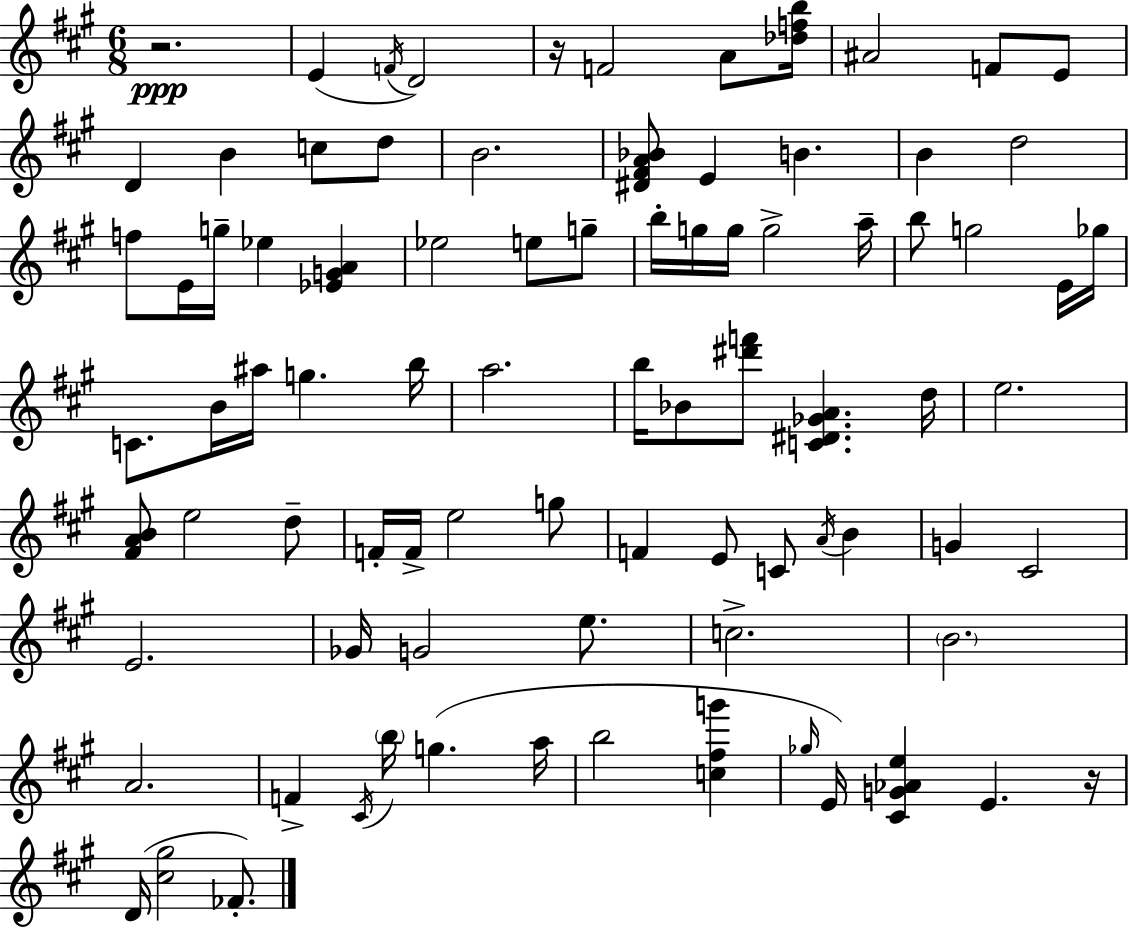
{
  \clef treble
  \numericTimeSignature
  \time 6/8
  \key a \major
  r2.\ppp | e'4( \acciaccatura { f'16 } d'2) | r16 f'2 a'8 <des'' f'' b''>16 | ais'2 f'8 e'8 | \break d'4 b'4 c''8 d''8 | b'2. | <dis' fis' a' bes'>8 e'4 b'4. | b'4 d''2 | \break f''8 e'16 g''16-- ees''4 <ees' g' a'>4 | ees''2 e''8 g''8-- | b''16-. g''16 g''16 g''2-> a''16-- | b''8 g''2 e'16 ges''16 | \break c'8. b'16 ais''16 g''4. b''16 | a''2. | b''16 bes'8 <dis''' f'''>8 <c' dis' ges' a'>4. d''16 | e''2. | \break <fis' a' b'>8 e''2 d''8-- | f'16-. f'16-> e''2 g''8 | f'4 e'8 c'8 \acciaccatura { a'16 } b'4 | g'4 cis'2 | \break e'2. | ges'16 g'2 e''8. | c''2.-> | \parenthesize b'2. | \break a'2. | f'4-> \acciaccatura { cis'16 } \parenthesize b''16 g''4.( a''16 | b''2 <c'' fis'' g'''>4 | \grace { ges''16 }) e'16 <cis' g' aes' e''>4 e'4. r16 | \break d'16( <cis'' gis''>2 fes'8.-.) | \bar "|."
}